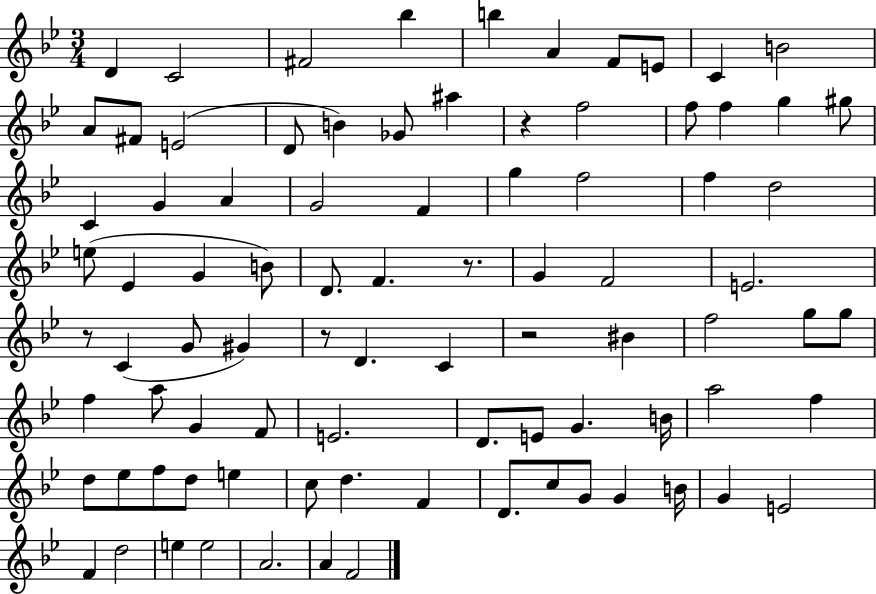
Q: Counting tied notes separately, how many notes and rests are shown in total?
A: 87